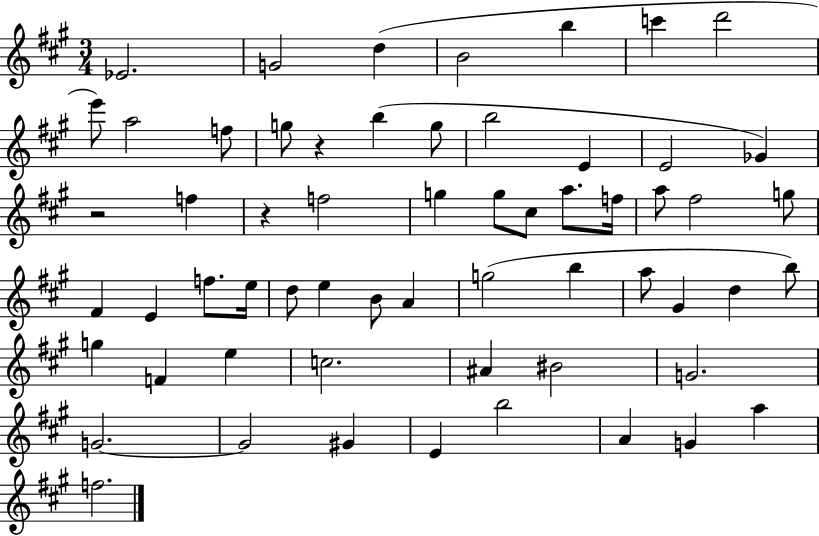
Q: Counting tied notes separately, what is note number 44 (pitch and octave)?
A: E5